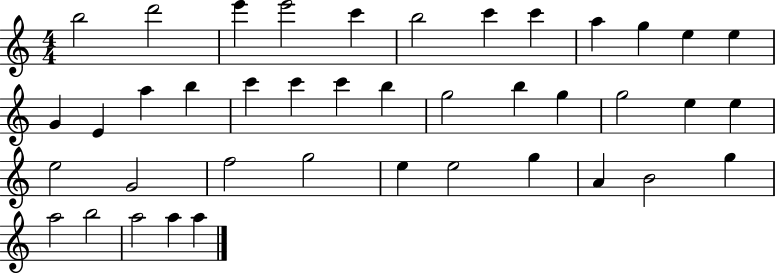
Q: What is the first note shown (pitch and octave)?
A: B5